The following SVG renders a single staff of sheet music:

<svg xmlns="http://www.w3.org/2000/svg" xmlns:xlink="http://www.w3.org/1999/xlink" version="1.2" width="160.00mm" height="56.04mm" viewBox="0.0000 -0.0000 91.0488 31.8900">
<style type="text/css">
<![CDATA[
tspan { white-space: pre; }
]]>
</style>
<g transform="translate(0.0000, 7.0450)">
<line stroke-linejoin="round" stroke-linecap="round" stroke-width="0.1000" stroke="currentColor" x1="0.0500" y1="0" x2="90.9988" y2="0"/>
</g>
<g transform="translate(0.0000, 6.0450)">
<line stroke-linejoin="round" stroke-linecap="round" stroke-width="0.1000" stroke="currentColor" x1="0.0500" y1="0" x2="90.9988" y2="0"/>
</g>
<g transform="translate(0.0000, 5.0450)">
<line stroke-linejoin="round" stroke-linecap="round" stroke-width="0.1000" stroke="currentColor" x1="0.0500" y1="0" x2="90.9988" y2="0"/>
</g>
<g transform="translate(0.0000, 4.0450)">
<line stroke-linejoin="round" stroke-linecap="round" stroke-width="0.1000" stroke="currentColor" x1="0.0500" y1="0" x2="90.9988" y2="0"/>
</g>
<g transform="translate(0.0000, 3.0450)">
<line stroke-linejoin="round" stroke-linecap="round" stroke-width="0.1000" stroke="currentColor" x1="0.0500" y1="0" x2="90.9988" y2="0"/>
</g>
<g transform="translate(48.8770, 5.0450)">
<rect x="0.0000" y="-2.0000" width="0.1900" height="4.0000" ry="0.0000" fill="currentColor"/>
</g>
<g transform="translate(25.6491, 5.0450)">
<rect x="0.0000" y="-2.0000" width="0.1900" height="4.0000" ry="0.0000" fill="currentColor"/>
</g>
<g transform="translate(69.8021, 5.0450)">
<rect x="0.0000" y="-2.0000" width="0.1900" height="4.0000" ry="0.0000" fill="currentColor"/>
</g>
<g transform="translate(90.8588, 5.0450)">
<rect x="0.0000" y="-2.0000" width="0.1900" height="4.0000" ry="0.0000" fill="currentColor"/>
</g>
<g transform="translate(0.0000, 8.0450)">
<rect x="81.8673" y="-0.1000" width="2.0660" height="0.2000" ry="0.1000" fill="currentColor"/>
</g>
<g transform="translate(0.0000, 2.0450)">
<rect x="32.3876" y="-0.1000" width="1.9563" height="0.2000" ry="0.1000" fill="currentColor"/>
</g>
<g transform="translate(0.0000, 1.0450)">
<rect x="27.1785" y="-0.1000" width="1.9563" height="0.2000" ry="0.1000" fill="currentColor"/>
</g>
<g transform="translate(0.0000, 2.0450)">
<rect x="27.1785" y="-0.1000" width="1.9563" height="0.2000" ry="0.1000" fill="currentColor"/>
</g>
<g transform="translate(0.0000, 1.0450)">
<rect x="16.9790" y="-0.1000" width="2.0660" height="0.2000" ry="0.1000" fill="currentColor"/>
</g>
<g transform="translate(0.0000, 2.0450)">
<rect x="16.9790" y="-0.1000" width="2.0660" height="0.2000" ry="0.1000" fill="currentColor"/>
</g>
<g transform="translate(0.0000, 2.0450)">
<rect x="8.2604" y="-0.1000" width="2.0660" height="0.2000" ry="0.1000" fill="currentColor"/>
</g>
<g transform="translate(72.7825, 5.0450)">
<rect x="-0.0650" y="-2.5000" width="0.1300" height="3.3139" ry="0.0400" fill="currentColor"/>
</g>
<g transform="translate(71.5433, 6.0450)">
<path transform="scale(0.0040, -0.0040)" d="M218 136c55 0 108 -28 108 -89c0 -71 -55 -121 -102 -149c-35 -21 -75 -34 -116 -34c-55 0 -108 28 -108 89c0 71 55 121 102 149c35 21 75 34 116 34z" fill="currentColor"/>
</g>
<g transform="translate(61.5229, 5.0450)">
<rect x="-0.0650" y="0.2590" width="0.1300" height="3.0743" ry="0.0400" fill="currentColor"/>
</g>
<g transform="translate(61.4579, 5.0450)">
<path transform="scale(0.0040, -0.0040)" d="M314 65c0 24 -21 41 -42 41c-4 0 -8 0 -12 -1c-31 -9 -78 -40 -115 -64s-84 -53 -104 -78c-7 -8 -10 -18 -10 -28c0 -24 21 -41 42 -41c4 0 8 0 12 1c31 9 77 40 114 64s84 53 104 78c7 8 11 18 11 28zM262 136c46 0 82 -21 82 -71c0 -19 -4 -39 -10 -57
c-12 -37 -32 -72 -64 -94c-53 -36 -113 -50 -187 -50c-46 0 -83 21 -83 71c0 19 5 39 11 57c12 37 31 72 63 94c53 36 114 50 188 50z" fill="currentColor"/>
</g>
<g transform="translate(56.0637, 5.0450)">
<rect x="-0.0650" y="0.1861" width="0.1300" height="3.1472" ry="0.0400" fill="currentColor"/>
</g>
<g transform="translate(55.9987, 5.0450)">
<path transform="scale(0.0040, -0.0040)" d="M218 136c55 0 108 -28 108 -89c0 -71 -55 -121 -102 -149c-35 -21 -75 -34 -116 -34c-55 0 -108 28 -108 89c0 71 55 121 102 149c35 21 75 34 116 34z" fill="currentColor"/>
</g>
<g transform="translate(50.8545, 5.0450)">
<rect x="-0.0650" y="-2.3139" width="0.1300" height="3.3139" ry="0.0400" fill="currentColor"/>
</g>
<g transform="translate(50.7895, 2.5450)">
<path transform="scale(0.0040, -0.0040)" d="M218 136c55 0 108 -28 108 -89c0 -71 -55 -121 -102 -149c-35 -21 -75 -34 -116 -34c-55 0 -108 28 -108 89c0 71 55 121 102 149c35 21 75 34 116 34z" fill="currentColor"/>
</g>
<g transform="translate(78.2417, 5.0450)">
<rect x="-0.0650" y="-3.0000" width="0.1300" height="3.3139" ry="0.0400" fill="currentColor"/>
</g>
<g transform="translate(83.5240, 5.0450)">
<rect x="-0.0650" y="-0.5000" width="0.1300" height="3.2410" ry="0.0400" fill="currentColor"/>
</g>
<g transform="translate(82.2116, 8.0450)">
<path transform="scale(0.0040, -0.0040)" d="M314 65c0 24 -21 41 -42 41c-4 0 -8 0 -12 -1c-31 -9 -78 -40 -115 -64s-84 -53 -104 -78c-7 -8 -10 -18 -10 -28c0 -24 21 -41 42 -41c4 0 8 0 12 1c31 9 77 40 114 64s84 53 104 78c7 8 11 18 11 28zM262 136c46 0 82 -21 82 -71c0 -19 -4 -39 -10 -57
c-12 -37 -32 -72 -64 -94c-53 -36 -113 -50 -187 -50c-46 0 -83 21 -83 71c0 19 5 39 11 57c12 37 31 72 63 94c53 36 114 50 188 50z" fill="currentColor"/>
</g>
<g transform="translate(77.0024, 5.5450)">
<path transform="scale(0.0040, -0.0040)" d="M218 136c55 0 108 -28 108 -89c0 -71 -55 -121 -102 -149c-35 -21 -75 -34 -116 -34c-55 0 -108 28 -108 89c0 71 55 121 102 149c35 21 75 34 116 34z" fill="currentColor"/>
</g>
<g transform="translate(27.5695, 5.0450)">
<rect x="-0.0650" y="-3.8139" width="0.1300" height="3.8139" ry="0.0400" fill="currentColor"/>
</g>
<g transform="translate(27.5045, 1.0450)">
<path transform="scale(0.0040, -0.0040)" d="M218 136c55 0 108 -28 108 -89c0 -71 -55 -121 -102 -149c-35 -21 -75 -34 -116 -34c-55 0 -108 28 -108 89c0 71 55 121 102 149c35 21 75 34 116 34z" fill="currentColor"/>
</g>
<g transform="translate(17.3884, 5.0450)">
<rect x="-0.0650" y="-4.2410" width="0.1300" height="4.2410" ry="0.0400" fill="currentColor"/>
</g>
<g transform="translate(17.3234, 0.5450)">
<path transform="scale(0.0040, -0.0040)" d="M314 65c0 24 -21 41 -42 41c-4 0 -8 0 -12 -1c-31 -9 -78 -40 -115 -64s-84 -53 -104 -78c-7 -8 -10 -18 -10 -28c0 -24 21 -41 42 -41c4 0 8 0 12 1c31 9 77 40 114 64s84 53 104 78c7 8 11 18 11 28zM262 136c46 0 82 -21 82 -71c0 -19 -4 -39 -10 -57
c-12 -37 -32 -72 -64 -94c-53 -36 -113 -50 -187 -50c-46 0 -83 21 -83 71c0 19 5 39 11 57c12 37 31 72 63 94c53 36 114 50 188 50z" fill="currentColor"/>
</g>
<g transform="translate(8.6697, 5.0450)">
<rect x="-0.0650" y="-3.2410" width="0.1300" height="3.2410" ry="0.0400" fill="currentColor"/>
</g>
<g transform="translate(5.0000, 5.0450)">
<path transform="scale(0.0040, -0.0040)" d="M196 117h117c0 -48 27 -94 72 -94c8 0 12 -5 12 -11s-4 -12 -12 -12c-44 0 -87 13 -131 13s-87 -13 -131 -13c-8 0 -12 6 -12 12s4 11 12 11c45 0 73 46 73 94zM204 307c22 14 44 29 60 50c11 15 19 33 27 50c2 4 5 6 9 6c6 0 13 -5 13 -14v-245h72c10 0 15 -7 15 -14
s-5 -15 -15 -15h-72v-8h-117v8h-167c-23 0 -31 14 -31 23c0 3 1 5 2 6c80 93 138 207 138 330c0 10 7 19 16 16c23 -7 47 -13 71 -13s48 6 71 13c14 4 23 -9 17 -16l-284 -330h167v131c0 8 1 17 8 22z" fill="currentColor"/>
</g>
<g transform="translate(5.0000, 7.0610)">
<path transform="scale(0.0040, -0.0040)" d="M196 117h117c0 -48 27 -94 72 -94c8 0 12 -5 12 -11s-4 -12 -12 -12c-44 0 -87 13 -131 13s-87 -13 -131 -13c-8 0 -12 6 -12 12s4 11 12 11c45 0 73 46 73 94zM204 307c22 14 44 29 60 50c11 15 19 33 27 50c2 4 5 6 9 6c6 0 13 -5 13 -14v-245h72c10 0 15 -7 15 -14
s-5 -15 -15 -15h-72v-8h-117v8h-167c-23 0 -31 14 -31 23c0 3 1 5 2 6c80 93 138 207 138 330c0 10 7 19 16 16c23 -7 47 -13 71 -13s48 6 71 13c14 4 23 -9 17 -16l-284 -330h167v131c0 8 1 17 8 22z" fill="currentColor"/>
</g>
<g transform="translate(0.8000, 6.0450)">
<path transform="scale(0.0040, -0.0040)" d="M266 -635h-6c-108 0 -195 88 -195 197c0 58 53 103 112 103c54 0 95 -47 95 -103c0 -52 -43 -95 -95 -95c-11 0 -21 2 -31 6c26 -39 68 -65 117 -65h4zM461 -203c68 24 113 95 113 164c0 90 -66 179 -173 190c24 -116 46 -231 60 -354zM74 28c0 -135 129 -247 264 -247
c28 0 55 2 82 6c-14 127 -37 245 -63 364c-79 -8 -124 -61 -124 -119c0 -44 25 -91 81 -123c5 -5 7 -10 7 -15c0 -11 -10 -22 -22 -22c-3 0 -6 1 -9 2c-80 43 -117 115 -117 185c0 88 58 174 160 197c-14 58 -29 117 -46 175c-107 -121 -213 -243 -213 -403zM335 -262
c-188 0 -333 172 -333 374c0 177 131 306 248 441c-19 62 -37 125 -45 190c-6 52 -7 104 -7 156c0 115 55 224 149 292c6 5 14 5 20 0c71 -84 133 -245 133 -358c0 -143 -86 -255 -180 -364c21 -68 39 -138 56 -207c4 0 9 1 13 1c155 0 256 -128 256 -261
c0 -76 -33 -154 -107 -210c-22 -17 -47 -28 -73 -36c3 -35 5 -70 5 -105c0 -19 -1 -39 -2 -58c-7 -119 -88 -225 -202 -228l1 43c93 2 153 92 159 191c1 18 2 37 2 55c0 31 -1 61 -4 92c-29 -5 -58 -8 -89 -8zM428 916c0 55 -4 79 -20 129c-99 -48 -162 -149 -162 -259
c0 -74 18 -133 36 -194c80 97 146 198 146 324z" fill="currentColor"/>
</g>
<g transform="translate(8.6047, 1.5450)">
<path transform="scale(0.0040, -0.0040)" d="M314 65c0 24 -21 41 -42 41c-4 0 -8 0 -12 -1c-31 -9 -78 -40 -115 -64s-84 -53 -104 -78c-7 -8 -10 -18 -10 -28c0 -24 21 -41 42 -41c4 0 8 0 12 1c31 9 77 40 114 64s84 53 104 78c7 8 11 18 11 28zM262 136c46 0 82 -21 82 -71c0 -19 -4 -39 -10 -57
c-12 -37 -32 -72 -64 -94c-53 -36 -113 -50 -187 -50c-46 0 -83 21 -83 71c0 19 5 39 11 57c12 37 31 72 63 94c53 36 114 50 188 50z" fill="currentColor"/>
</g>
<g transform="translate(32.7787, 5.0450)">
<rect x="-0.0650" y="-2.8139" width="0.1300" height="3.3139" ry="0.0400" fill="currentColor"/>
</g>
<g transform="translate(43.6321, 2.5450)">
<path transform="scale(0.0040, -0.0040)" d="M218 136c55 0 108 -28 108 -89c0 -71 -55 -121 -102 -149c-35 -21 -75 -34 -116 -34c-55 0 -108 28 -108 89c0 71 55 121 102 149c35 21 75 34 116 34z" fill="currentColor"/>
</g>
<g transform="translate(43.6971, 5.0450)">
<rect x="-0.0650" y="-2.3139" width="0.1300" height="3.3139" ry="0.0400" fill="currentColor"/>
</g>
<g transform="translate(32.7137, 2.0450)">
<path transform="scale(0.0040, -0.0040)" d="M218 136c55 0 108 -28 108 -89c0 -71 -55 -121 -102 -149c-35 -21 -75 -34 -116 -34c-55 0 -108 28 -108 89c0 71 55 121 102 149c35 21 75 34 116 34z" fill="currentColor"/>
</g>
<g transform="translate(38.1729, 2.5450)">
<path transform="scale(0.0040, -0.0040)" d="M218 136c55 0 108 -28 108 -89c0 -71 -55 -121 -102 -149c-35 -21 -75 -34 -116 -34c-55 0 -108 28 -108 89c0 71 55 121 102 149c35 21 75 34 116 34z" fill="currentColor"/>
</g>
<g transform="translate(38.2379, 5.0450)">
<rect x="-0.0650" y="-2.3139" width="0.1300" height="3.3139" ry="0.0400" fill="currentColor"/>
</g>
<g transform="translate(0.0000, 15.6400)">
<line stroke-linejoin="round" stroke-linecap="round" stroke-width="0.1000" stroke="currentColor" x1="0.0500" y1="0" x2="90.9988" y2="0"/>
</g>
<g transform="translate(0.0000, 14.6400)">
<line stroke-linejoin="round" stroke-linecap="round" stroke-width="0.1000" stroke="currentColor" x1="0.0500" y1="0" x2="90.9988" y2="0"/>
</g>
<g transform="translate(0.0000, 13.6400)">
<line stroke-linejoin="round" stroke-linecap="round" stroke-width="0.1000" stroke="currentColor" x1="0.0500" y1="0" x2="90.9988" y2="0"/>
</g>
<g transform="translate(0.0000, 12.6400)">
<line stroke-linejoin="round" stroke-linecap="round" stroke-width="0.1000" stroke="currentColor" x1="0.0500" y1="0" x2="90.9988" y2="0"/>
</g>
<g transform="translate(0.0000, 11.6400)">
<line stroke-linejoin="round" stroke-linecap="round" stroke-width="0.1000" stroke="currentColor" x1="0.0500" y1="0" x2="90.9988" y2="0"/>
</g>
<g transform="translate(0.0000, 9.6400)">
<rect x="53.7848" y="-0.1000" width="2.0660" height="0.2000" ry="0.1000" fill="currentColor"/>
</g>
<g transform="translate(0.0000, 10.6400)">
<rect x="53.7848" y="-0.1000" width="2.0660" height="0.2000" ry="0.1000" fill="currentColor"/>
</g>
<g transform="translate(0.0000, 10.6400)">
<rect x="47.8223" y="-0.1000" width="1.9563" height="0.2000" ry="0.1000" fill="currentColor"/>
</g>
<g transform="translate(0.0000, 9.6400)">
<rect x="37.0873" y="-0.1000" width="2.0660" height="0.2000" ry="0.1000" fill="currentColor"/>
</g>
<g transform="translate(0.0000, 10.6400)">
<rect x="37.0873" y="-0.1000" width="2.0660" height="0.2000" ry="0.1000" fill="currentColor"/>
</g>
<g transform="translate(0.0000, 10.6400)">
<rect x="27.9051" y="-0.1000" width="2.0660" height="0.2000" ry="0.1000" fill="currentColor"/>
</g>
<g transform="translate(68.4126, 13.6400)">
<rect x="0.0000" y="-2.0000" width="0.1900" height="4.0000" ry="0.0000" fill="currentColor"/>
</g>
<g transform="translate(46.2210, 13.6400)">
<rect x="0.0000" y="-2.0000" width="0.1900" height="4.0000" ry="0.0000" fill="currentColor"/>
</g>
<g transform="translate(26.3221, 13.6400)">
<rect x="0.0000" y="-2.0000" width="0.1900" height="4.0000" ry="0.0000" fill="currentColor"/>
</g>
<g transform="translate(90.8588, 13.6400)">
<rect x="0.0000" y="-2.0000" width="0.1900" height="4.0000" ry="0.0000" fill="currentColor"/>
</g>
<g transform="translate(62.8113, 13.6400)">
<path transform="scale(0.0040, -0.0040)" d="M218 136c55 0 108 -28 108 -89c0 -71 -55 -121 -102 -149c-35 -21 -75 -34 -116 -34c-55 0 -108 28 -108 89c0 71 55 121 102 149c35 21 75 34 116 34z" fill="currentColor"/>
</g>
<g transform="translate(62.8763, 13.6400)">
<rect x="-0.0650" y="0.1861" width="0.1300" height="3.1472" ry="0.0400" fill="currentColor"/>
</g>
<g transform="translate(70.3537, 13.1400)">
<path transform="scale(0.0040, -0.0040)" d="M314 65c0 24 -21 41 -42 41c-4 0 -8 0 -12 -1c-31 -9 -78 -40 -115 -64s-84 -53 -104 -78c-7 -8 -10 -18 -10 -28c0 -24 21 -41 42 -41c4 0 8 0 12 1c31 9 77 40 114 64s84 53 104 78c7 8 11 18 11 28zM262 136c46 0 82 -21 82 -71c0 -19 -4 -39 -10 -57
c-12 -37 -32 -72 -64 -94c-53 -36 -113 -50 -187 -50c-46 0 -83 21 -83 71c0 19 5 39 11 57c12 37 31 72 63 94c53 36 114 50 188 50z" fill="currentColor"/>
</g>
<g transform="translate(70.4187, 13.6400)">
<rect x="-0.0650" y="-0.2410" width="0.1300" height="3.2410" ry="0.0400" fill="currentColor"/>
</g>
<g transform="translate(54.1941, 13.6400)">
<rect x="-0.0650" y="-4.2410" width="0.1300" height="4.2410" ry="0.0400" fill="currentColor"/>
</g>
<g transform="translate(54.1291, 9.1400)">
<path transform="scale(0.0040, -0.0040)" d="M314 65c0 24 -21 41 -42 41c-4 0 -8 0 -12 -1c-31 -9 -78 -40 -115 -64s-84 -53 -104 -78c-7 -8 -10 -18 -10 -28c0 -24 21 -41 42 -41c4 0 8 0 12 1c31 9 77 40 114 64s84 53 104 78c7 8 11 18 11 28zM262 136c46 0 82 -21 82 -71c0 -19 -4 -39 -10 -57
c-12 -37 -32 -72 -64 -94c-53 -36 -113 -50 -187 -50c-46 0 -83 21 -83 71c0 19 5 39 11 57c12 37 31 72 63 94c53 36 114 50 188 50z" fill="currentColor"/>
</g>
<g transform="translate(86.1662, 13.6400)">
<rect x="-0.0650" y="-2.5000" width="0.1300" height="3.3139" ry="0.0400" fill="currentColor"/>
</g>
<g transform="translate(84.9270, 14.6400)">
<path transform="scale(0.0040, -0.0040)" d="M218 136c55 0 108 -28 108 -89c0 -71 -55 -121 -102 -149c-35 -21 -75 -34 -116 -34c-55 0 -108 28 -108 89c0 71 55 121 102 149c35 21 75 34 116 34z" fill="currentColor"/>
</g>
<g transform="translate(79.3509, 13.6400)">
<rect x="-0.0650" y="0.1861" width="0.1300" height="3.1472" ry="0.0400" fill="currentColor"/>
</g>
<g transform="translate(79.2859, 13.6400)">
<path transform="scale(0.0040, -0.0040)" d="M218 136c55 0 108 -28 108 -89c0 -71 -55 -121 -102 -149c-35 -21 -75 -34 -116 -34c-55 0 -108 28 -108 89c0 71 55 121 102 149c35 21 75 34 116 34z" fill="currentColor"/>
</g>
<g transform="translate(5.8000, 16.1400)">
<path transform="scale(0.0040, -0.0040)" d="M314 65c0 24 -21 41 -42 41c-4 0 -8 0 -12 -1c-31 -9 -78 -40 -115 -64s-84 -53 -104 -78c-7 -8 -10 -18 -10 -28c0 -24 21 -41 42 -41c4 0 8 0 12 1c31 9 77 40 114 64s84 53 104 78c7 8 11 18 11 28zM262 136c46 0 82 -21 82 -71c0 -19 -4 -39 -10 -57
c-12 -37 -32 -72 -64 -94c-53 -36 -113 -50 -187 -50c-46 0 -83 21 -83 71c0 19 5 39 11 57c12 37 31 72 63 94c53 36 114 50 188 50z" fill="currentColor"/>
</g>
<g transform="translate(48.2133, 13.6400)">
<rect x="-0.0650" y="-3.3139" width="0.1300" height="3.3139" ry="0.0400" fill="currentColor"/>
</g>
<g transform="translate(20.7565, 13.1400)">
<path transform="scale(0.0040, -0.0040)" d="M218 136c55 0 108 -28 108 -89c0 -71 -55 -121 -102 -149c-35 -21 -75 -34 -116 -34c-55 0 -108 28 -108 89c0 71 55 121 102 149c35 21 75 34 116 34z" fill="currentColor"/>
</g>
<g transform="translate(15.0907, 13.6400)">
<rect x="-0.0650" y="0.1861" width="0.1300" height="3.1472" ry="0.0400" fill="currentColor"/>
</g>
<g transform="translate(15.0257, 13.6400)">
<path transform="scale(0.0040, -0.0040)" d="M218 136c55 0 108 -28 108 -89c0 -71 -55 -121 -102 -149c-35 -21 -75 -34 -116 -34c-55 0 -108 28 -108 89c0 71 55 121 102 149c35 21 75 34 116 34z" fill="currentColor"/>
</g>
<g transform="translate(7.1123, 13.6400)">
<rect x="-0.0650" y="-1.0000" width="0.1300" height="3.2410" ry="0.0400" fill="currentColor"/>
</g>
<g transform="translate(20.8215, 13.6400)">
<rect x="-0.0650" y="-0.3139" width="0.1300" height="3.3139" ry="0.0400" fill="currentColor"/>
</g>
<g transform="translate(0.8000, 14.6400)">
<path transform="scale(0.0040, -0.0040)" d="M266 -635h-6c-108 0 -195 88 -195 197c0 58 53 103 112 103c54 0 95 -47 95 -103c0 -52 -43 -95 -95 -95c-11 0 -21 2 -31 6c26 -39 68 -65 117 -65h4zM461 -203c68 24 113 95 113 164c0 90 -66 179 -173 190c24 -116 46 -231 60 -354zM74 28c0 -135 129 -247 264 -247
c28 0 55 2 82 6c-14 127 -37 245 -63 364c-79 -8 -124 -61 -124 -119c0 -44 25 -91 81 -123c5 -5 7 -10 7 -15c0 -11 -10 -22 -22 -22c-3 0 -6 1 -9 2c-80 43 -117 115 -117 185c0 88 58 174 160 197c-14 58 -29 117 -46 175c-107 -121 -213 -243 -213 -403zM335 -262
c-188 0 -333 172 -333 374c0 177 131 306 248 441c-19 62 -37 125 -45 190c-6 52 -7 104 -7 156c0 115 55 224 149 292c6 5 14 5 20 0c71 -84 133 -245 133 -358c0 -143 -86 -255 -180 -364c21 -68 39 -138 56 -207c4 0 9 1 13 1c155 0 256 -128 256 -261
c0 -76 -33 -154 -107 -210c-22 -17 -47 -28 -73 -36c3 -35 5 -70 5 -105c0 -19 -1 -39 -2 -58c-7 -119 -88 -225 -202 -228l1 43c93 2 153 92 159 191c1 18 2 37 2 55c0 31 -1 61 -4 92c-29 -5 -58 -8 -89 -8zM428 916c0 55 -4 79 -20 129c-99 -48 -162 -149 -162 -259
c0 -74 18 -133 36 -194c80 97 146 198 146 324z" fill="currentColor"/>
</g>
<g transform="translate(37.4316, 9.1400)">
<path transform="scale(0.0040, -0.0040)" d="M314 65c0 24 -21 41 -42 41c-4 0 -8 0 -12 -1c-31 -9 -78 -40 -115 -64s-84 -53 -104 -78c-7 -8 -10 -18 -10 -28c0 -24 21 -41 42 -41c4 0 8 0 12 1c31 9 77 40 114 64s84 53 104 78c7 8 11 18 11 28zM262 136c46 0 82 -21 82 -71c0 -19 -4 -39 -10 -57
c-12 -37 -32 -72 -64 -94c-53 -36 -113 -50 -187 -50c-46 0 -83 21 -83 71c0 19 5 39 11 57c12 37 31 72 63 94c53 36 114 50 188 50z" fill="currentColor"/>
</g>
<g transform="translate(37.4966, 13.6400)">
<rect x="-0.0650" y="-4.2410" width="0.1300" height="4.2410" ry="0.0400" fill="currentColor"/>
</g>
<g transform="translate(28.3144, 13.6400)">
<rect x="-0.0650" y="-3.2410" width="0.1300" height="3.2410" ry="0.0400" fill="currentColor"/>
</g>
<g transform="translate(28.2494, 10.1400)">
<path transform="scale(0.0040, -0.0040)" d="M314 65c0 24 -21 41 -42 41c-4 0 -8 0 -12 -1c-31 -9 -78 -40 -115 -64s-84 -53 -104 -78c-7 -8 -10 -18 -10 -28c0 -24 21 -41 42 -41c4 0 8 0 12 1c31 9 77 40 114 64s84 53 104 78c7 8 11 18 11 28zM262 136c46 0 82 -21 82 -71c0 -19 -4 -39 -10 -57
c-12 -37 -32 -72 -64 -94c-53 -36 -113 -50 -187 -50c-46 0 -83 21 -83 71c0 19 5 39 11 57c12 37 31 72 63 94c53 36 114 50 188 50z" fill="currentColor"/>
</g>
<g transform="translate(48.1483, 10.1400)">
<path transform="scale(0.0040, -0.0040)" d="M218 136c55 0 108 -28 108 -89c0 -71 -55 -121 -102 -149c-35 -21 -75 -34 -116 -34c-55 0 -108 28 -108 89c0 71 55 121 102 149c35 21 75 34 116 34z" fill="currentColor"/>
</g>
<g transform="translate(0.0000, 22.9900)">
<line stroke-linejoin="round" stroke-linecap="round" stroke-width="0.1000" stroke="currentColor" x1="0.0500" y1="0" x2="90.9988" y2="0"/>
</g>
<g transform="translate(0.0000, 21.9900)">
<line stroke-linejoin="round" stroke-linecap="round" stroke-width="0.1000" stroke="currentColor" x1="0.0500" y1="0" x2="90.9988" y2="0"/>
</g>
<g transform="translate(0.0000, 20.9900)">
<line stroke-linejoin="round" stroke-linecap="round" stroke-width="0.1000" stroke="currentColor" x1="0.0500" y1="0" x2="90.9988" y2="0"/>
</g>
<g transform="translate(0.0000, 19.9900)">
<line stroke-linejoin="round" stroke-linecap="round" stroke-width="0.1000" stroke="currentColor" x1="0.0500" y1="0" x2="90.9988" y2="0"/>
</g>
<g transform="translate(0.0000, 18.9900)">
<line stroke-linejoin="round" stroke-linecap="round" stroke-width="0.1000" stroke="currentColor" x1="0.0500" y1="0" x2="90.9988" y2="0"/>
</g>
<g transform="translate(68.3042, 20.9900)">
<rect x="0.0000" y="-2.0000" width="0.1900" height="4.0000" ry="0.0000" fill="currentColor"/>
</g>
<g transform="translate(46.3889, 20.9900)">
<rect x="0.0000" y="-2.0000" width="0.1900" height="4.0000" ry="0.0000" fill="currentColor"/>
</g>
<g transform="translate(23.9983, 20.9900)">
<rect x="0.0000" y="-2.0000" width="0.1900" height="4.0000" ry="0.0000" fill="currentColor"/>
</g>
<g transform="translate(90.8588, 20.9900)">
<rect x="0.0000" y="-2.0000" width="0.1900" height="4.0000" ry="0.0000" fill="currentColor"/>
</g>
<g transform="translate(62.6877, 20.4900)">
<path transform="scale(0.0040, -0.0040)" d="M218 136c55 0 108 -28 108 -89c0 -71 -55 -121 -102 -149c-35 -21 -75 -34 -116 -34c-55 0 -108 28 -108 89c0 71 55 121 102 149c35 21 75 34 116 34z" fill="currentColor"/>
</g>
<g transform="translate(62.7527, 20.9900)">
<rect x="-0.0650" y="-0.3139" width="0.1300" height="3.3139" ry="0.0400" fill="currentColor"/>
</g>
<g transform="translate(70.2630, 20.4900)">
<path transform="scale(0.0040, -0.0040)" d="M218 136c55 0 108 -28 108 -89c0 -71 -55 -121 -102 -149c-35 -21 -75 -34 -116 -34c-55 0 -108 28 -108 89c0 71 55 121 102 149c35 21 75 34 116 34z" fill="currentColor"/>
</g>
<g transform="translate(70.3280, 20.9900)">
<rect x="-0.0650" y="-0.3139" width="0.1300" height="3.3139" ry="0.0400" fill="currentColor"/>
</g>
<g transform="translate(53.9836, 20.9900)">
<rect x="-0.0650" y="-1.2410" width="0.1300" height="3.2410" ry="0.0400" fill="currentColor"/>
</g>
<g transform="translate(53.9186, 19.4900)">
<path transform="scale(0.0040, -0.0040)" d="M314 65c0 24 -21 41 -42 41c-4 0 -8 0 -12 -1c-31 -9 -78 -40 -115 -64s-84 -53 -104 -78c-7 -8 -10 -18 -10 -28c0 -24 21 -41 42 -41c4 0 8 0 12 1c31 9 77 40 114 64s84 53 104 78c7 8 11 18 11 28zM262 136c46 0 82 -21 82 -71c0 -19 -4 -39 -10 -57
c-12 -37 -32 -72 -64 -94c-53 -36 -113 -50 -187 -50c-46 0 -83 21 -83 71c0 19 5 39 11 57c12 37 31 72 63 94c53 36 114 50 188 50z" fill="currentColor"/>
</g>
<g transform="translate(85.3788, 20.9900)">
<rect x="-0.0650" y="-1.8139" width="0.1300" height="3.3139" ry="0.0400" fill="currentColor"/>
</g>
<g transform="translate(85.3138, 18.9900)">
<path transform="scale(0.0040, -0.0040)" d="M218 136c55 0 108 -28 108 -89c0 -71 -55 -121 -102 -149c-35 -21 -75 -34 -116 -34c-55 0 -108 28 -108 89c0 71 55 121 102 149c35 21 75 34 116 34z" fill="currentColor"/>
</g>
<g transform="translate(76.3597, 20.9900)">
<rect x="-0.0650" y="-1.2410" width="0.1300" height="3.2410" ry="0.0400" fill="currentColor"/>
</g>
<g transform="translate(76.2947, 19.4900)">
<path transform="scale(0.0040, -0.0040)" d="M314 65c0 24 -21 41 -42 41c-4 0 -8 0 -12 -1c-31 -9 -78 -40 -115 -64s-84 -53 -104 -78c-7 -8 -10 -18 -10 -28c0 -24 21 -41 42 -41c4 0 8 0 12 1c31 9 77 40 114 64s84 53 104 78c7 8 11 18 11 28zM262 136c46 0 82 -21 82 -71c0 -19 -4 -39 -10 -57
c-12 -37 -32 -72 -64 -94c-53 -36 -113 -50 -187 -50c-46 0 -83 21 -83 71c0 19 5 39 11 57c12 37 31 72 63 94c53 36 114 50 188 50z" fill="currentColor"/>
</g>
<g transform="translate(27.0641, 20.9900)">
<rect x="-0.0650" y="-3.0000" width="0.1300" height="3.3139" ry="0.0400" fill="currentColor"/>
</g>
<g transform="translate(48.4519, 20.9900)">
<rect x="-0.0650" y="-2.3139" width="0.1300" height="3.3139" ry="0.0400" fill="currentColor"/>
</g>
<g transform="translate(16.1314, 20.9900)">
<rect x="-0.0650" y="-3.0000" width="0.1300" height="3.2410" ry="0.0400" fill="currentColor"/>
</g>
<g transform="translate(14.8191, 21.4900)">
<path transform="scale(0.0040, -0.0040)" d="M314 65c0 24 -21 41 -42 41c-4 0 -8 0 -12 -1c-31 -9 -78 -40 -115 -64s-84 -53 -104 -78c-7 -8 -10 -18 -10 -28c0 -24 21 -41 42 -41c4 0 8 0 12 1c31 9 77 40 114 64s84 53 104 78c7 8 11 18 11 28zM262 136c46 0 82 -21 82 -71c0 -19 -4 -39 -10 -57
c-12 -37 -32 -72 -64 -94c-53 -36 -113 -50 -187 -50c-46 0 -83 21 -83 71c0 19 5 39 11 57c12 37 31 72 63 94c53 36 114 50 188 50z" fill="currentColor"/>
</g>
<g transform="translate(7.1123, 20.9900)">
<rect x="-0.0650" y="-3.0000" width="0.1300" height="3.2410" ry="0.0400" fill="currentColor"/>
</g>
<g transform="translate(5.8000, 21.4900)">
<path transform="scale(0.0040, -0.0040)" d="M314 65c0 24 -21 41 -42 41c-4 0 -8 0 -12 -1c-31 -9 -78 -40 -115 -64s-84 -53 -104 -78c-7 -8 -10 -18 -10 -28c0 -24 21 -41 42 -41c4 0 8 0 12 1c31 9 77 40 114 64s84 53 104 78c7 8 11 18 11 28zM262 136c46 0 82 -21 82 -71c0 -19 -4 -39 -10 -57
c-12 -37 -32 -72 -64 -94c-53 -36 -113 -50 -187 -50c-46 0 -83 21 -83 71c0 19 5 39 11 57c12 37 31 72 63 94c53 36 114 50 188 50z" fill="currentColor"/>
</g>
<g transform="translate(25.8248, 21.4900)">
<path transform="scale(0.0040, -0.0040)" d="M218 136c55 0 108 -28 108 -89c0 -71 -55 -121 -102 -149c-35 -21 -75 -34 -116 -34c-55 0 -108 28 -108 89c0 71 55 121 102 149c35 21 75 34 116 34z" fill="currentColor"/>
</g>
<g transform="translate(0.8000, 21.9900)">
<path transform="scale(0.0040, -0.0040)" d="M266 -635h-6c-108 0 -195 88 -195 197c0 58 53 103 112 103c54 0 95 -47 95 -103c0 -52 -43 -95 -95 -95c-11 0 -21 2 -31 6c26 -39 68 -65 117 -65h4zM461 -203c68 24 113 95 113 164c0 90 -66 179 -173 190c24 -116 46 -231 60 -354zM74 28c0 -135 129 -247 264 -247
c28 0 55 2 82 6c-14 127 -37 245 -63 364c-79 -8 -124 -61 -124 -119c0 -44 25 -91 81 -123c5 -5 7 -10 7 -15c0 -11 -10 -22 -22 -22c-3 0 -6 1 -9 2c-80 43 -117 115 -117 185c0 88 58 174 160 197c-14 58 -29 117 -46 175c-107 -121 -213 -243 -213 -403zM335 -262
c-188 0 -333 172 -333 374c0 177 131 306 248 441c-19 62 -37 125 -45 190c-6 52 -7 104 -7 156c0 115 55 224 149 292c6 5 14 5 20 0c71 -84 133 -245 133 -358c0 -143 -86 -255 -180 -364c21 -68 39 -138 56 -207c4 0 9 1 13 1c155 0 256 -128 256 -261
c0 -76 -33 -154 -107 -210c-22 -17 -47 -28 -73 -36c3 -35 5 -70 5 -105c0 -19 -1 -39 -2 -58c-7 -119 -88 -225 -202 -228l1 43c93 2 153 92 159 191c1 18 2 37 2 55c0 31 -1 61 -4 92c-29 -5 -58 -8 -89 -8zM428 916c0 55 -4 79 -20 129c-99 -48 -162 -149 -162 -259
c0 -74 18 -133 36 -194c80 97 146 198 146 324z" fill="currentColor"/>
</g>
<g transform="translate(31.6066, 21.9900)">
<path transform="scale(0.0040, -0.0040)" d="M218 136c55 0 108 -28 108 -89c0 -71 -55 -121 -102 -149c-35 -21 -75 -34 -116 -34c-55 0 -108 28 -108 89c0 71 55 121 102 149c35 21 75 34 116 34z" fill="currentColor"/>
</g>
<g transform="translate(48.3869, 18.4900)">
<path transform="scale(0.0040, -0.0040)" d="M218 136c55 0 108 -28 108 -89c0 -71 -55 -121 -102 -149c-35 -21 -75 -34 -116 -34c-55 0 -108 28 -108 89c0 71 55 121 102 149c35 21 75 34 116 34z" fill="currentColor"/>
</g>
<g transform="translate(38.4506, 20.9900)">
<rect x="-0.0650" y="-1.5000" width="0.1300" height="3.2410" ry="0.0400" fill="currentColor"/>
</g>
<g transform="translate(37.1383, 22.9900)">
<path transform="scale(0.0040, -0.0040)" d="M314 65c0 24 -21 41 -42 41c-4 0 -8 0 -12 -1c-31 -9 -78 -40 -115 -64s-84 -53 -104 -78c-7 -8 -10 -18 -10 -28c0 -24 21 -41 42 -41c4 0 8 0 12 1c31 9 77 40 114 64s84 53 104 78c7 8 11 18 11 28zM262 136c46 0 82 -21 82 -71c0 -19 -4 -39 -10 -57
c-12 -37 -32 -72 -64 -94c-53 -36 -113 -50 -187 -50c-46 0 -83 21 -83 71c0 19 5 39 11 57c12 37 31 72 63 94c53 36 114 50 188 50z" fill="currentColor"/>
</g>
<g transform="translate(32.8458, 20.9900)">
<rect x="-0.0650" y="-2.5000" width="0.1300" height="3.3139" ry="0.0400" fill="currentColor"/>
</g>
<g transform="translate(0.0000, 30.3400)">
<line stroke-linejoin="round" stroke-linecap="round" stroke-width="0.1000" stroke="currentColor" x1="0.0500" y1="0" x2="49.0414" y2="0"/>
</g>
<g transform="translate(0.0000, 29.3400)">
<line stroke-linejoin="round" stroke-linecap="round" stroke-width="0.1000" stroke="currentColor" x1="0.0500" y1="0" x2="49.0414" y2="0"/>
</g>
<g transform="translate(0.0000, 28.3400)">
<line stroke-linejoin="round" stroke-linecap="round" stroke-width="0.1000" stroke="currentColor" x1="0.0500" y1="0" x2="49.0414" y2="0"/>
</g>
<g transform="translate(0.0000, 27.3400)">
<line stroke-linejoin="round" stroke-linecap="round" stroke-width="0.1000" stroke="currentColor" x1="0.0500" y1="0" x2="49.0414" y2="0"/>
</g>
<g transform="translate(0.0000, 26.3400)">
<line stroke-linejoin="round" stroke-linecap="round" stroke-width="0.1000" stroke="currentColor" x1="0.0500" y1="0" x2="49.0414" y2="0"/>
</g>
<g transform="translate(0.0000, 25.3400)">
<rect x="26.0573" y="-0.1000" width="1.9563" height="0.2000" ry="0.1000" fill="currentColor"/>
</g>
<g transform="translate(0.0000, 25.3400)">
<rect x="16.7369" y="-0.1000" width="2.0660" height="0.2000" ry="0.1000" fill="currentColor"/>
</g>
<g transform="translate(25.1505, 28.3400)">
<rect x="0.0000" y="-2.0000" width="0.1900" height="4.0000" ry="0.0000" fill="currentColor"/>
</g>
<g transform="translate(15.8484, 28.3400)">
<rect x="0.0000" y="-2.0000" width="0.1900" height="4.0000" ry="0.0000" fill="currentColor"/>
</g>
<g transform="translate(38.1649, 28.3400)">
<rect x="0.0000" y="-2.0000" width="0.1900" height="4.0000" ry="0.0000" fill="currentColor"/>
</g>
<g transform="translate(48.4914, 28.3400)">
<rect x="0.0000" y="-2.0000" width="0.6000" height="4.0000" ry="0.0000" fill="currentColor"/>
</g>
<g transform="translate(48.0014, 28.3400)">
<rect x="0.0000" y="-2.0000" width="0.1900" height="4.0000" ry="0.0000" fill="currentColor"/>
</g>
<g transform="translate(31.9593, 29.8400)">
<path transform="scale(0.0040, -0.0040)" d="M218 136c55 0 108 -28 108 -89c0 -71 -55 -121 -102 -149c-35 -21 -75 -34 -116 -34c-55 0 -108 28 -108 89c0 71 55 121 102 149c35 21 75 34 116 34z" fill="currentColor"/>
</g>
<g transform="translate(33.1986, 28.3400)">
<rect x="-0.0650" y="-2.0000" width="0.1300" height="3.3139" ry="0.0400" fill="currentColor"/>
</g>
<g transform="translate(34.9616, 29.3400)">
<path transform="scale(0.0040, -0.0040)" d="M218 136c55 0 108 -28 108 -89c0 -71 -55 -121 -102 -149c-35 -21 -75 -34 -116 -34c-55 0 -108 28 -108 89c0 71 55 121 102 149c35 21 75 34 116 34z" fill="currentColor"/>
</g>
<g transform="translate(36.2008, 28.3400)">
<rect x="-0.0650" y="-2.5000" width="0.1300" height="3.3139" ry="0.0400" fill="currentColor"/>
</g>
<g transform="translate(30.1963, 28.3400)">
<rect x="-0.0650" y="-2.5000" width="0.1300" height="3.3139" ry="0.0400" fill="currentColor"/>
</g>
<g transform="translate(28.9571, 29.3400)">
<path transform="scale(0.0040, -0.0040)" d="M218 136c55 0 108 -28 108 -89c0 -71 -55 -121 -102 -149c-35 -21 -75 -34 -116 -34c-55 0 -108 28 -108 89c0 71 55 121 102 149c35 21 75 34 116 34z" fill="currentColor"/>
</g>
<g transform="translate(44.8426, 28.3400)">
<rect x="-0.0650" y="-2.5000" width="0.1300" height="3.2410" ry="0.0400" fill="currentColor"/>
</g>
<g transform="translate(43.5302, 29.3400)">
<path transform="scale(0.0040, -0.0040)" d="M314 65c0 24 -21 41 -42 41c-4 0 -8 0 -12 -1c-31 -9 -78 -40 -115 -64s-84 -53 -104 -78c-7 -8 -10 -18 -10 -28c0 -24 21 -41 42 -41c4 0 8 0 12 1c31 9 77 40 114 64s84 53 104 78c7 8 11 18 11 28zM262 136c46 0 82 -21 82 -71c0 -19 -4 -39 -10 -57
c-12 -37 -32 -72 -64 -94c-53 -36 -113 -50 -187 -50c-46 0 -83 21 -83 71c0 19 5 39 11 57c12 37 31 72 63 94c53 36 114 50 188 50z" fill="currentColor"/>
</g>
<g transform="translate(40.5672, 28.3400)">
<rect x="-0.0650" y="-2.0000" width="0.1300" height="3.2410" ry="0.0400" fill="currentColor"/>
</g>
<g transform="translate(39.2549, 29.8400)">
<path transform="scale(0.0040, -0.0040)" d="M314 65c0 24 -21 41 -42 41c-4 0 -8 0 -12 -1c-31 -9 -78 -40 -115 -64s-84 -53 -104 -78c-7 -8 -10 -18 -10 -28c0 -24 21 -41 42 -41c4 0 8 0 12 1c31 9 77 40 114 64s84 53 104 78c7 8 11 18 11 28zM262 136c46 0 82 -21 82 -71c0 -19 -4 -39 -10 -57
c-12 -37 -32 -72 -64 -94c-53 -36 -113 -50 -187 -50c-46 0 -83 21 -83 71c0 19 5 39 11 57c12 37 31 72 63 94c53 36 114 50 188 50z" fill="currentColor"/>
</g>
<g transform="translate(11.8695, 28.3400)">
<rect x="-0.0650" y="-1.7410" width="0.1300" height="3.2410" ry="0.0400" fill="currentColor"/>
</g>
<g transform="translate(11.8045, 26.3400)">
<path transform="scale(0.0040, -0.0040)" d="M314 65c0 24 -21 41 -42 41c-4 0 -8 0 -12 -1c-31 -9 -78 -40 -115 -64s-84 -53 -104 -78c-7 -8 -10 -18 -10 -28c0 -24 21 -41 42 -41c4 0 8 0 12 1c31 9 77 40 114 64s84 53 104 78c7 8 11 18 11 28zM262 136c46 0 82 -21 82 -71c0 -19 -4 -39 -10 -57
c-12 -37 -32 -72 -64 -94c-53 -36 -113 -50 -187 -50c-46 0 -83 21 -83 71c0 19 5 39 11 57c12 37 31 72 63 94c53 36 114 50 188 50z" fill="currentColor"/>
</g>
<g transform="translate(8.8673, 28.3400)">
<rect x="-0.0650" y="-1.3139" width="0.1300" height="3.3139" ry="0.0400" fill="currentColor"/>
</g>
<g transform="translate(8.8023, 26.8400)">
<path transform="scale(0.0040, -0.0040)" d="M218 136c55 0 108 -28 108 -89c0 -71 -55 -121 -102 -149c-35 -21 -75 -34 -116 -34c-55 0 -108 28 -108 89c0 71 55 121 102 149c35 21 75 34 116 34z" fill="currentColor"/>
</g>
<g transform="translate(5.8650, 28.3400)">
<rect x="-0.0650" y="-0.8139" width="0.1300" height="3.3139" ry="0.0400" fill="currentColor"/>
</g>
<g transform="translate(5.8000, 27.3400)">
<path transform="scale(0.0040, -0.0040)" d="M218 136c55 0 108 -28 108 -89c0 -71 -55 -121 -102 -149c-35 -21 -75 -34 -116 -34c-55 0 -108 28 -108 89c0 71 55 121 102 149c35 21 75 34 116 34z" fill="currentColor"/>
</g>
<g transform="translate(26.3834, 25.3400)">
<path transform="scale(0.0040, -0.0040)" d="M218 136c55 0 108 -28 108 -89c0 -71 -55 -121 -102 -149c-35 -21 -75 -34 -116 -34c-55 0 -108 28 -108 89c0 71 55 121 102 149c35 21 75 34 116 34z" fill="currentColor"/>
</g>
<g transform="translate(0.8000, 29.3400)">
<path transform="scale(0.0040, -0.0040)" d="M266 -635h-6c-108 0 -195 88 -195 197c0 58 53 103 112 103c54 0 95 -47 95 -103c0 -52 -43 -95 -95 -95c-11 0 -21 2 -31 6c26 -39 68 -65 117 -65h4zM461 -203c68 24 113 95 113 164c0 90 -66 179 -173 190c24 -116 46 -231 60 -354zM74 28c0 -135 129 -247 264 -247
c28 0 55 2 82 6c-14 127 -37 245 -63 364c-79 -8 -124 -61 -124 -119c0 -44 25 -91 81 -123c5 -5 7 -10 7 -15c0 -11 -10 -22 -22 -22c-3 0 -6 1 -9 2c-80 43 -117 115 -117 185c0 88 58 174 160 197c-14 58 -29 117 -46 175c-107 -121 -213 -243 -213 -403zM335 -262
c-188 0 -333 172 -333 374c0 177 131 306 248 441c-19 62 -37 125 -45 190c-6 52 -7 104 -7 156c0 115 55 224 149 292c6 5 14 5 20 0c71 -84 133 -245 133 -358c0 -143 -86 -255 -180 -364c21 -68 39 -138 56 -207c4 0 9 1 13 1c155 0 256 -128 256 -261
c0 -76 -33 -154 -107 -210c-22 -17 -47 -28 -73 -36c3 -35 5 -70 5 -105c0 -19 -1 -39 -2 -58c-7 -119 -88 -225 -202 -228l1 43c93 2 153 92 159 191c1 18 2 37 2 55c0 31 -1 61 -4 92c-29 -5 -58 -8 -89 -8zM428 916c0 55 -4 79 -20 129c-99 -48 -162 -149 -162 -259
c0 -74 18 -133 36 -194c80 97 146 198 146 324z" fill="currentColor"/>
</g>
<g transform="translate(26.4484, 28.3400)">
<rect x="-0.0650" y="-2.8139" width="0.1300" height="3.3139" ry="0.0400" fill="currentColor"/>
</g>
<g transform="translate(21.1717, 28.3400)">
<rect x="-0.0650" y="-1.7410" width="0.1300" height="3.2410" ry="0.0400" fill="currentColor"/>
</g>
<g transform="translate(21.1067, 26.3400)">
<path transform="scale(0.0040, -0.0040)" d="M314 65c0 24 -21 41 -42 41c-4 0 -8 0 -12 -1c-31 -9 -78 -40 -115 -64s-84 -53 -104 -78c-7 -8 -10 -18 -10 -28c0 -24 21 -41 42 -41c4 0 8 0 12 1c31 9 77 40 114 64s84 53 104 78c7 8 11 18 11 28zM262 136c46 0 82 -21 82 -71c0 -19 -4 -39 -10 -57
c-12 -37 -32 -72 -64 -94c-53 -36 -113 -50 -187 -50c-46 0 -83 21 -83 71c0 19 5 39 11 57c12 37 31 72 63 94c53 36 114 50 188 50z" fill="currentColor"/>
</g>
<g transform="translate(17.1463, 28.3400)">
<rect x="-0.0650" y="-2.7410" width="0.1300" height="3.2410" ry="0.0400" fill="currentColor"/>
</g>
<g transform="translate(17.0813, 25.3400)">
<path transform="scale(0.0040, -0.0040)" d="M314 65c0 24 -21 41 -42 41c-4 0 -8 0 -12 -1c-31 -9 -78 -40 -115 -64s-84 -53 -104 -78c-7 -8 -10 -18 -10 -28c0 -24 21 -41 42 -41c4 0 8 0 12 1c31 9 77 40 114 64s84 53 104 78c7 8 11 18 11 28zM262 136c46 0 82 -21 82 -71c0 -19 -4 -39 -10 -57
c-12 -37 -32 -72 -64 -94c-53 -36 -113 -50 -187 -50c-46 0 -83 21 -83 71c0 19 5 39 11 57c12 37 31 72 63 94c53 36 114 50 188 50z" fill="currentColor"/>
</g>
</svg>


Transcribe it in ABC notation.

X:1
T:
M:4/4
L:1/8
K:C
b4 d'4 | c'2 a2 g2 g2 | g2 B2 B4 | G2 A2 C4 |
D4 B2 c2 | b4 d'4 | b2 d'4 B2 | c4 B2 G2 |
A4 A4 | A2 G2 E4 | g2 e4 c2 | c2 e4 f2 |
d2 e2 f4 | a4 f4 | a2 G2 F2 G2 | F4 G4 |]